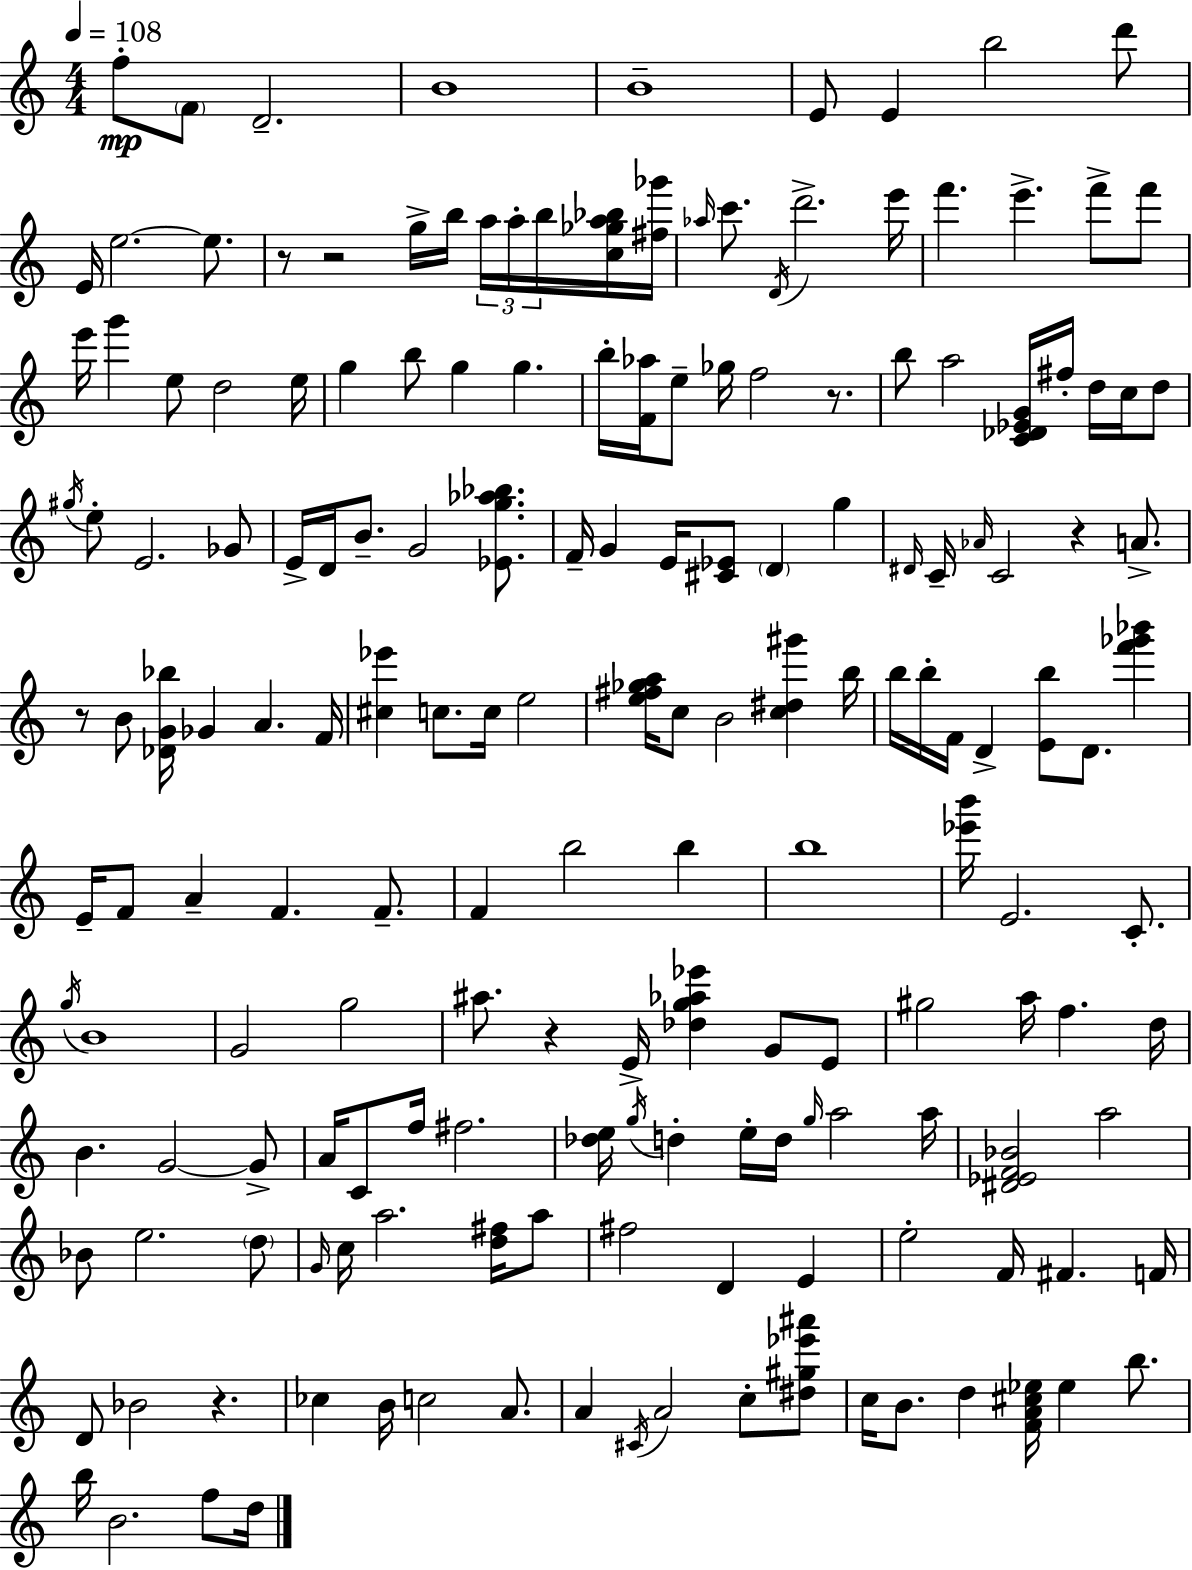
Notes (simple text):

F5/e F4/e D4/h. B4/w B4/w E4/e E4/q B5/h D6/e E4/s E5/h. E5/e. R/e R/h G5/s B5/s 3(A5/s A5/s B5/s) [C5,Gb5,A5,Bb5]/s [F#5,Gb6]/s {Ab5/s} C6/e. {D4/s} D6/h. E6/s F6/q. E6/q. F6/e F6/e E6/s G6/q E5/e D5/h E5/s G5/q B5/e G5/q G5/q. B5/s [F4,Ab5]/s E5/e Gb5/s F5/h R/e. B5/e A5/h [C4,Db4,Eb4,G4]/s F#5/s D5/s C5/s D5/e {G#5/s} E5/e E4/h. Gb4/e E4/s D4/s B4/e. G4/h [Eb4,G5,Ab5,Bb5]/e. F4/s G4/q E4/s [C#4,Eb4]/e D4/q G5/q {D#4/s} C4/s {Ab4/s} C4/h R/q A4/e. R/e B4/e [Db4,G4,Bb5]/s Gb4/q A4/q. F4/s [C#5,Eb6]/q C5/e. C5/s E5/h [E5,F#5,Gb5,A5]/s C5/e B4/h [C5,D#5,G#6]/q B5/s B5/s B5/s F4/s D4/q [E4,B5]/e D4/e. [F6,Gb6,Bb6]/q E4/s F4/e A4/q F4/q. F4/e. F4/q B5/h B5/q B5/w [Eb6,B6]/s E4/h. C4/e. {G5/s} B4/w G4/h G5/h A#5/e. R/q E4/s [Db5,G5,Ab5,Eb6]/q G4/e E4/e G#5/h A5/s F5/q. D5/s B4/q. G4/h G4/e A4/s C4/e F5/s F#5/h. [Db5,E5]/s {G5/s} D5/q E5/s D5/s {G5/s} A5/h A5/s [D#4,Eb4,F4,Bb4]/h A5/h Bb4/e E5/h. D5/e {G4/s} C5/s A5/h. [D5,F#5]/s A5/e F#5/h D4/q E4/q E5/h F4/s F#4/q. F4/s D4/e Bb4/h R/q. Cb5/q B4/s C5/h A4/e. A4/q {C#4/s} A4/h C5/e [D#5,G#5,Eb6,A#6]/e C5/s B4/e. D5/q [F4,A4,C#5,Eb5]/s Eb5/q B5/e. B5/s B4/h. F5/e D5/s